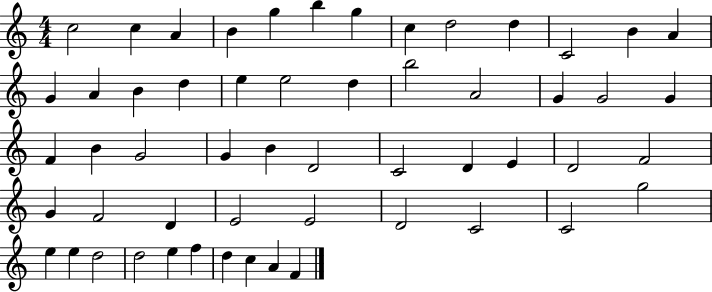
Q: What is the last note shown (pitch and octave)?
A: F4